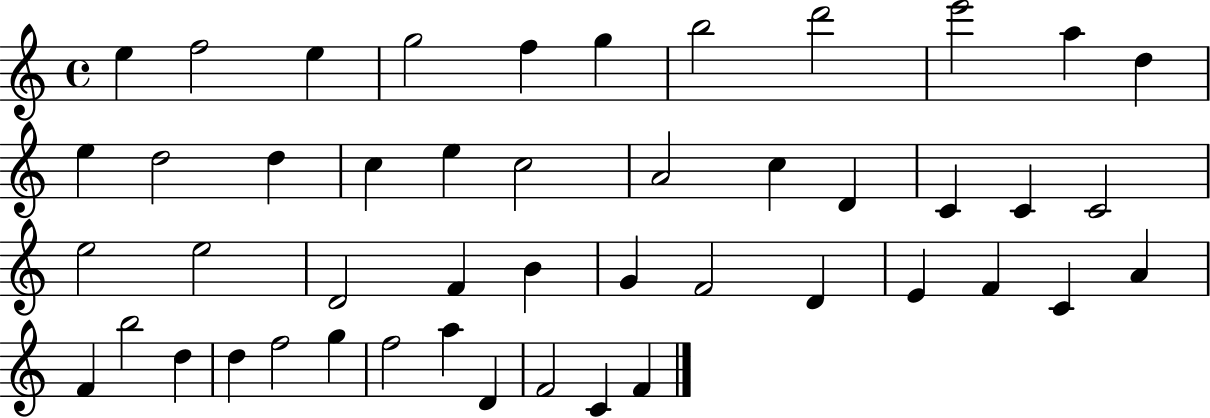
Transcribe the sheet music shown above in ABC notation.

X:1
T:
M:C
L:1/8
K:C
e2 f4 e2 | g4 f2 g2 | b4 d'4 | e'4 a2 d2 |
e2 d4 d2 | c2 e2 c4 | A4 c2 D2 | C2 C2 C4 |
e4 e4 | D4 F2 B2 | G2 F4 D2 | E2 F2 C2 A2 |
F2 b4 d2 | d2 f4 g2 | f4 a2 D2 | F4 C2 F2 |]